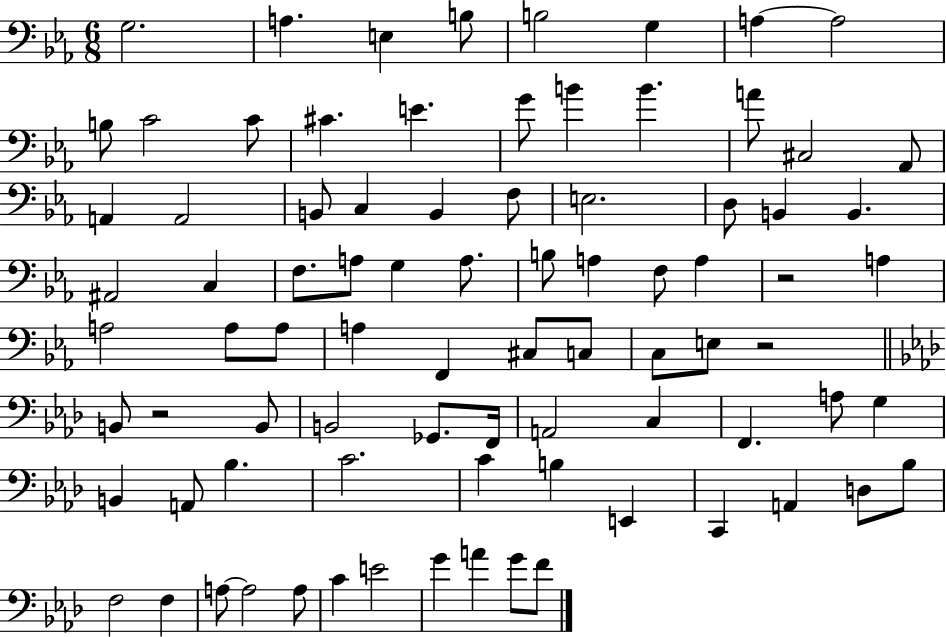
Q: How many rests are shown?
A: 3